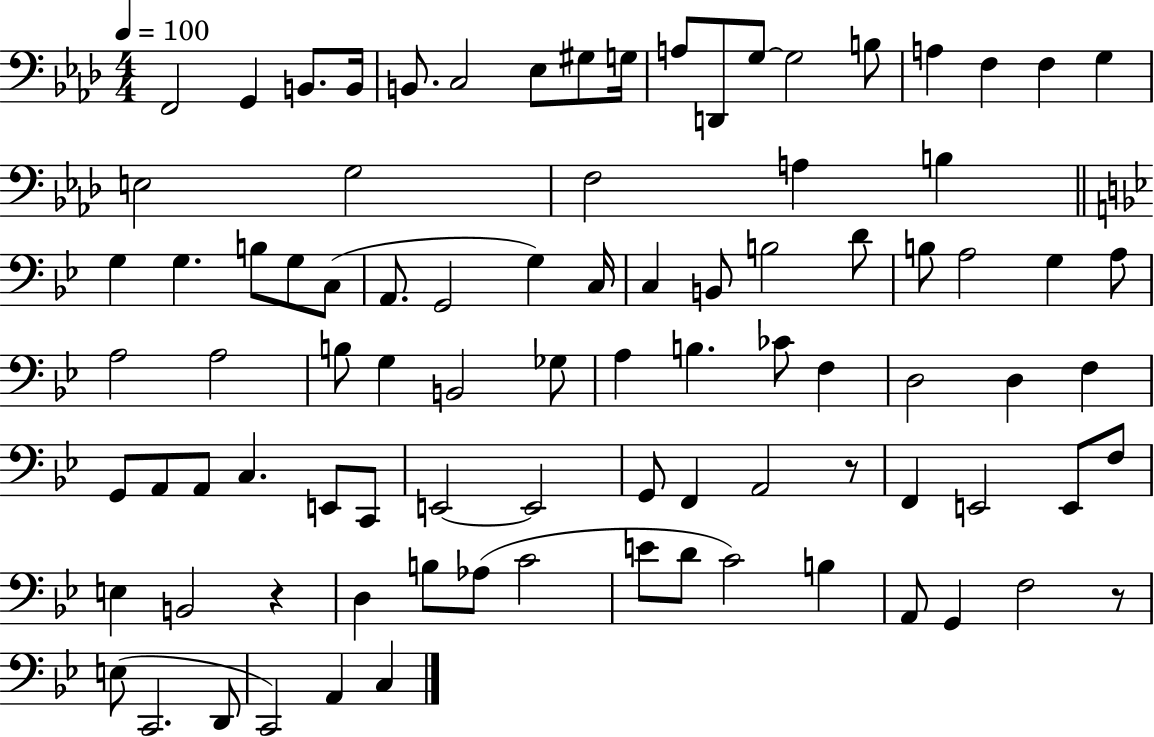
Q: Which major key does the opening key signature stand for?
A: Ab major